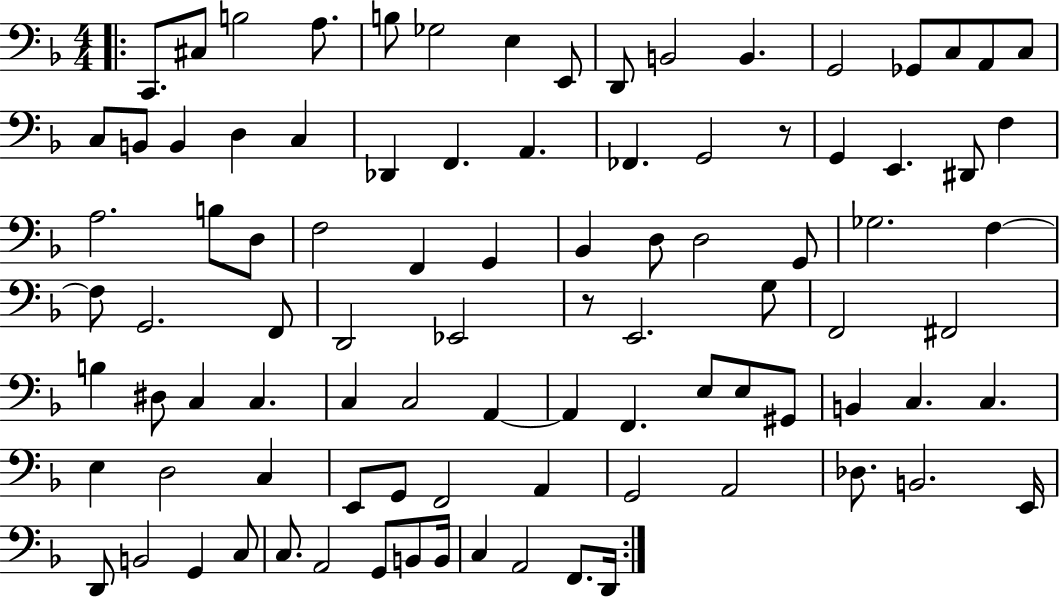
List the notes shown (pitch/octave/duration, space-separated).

C2/e. C#3/e B3/h A3/e. B3/e Gb3/h E3/q E2/e D2/e B2/h B2/q. G2/h Gb2/e C3/e A2/e C3/e C3/e B2/e B2/q D3/q C3/q Db2/q F2/q. A2/q. Fb2/q. G2/h R/e G2/q E2/q. D#2/e F3/q A3/h. B3/e D3/e F3/h F2/q G2/q Bb2/q D3/e D3/h G2/e Gb3/h. F3/q F3/e G2/h. F2/e D2/h Eb2/h R/e E2/h. G3/e F2/h F#2/h B3/q D#3/e C3/q C3/q. C3/q C3/h A2/q A2/q F2/q. E3/e E3/e G#2/e B2/q C3/q. C3/q. E3/q D3/h C3/q E2/e G2/e F2/h A2/q G2/h A2/h Db3/e. B2/h. E2/s D2/e B2/h G2/q C3/e C3/e. A2/h G2/e B2/e B2/s C3/q A2/h F2/e. D2/s